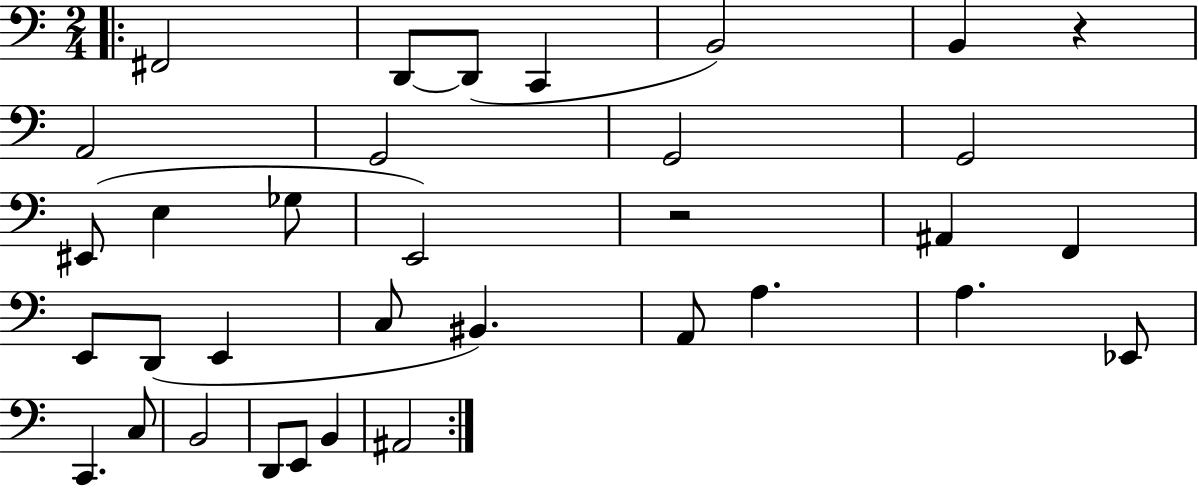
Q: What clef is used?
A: bass